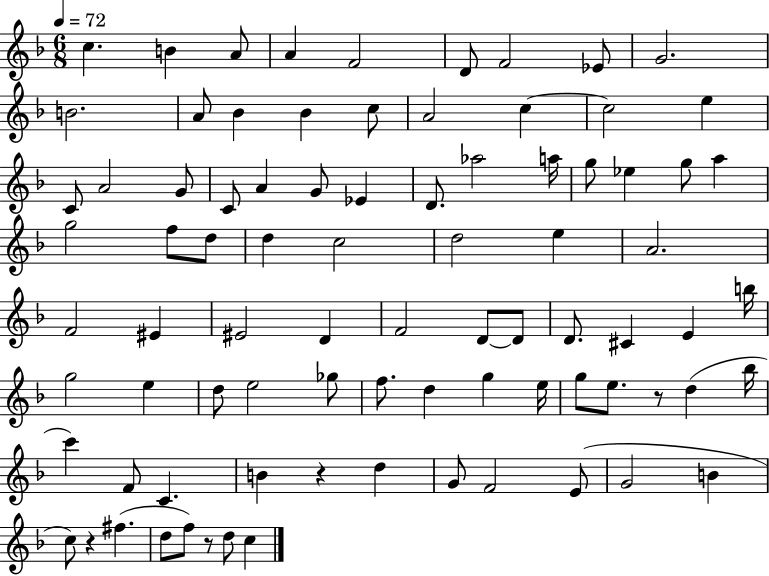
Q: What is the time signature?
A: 6/8